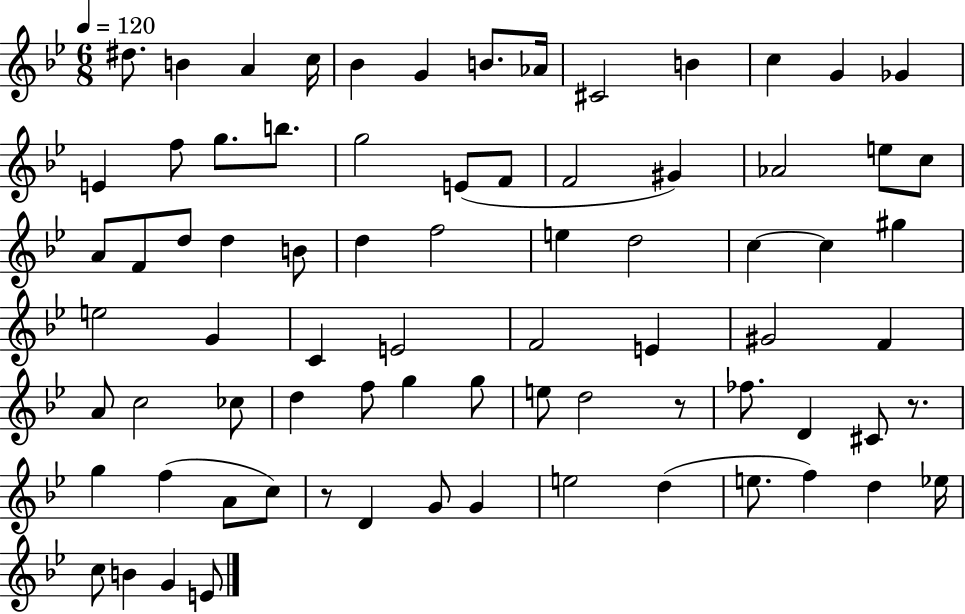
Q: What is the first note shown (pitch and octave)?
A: D#5